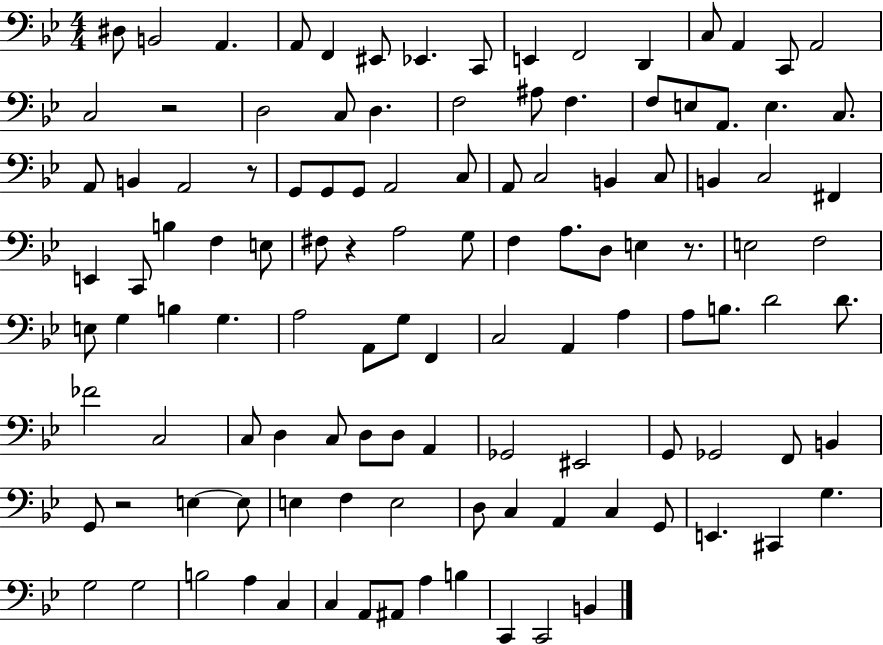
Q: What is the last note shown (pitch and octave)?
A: B2